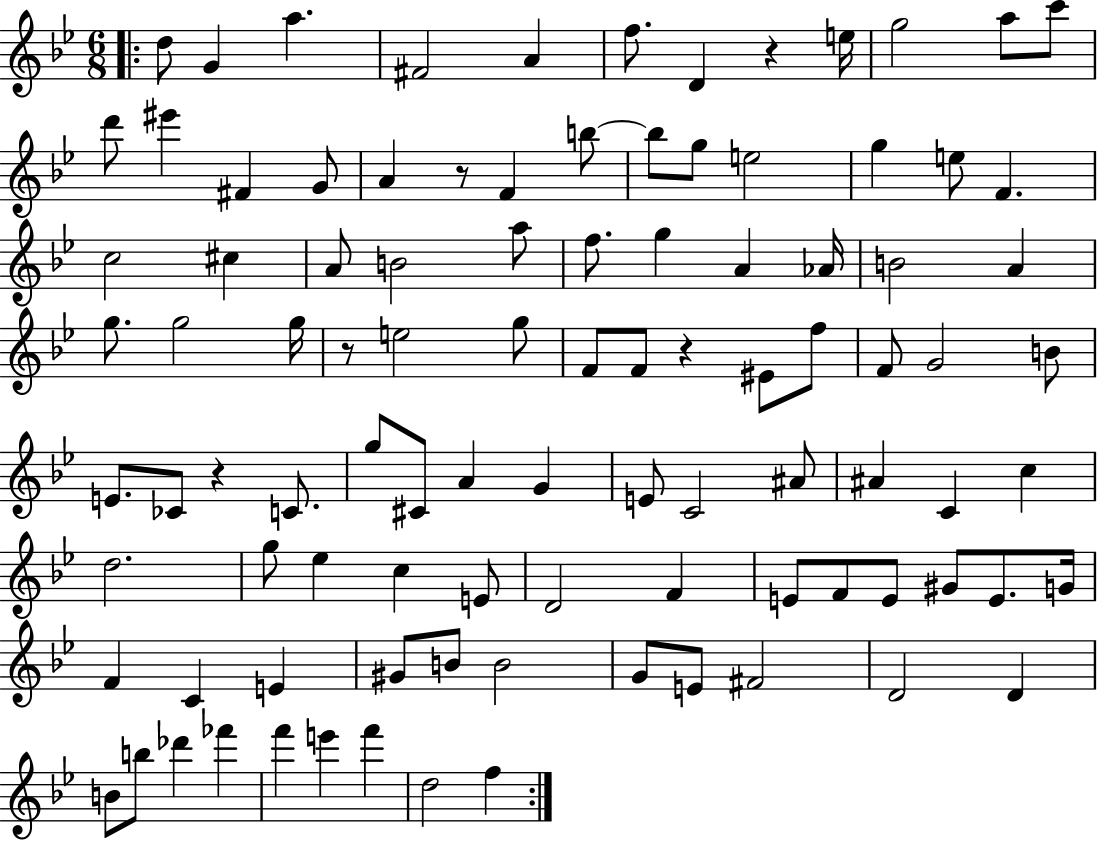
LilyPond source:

{
  \clef treble
  \numericTimeSignature
  \time 6/8
  \key bes \major
  \repeat volta 2 { \bar ".|:" d''8 g'4 a''4. | fis'2 a'4 | f''8. d'4 r4 e''16 | g''2 a''8 c'''8 | \break d'''8 eis'''4 fis'4 g'8 | a'4 r8 f'4 b''8~ | b''8 g''8 e''2 | g''4 e''8 f'4. | \break c''2 cis''4 | a'8 b'2 a''8 | f''8. g''4 a'4 aes'16 | b'2 a'4 | \break g''8. g''2 g''16 | r8 e''2 g''8 | f'8 f'8 r4 eis'8 f''8 | f'8 g'2 b'8 | \break e'8. ces'8 r4 c'8. | g''8 cis'8 a'4 g'4 | e'8 c'2 ais'8 | ais'4 c'4 c''4 | \break d''2. | g''8 ees''4 c''4 e'8 | d'2 f'4 | e'8 f'8 e'8 gis'8 e'8. g'16 | \break f'4 c'4 e'4 | gis'8 b'8 b'2 | g'8 e'8 fis'2 | d'2 d'4 | \break b'8 b''8 des'''4 fes'''4 | f'''4 e'''4 f'''4 | d''2 f''4 | }
}